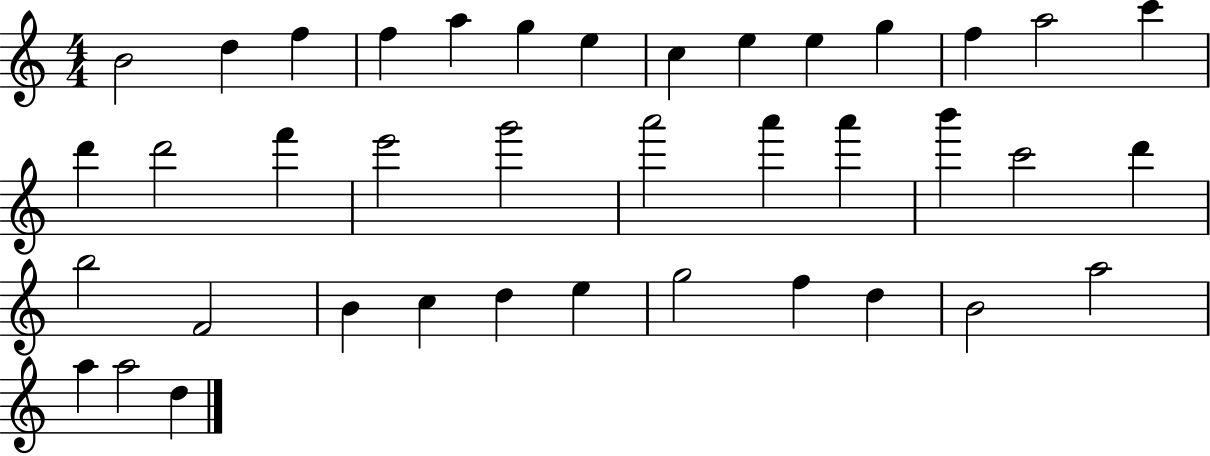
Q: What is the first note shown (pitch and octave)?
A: B4